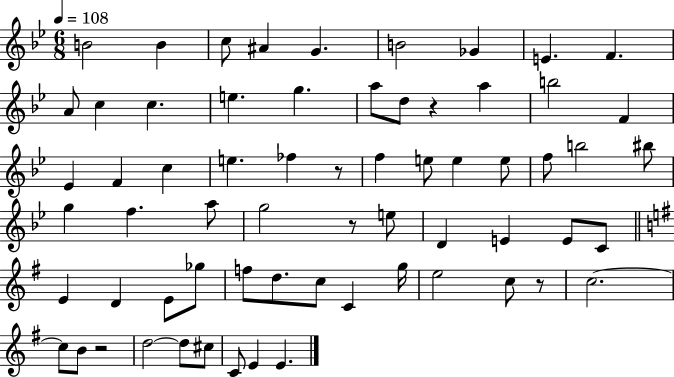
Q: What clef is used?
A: treble